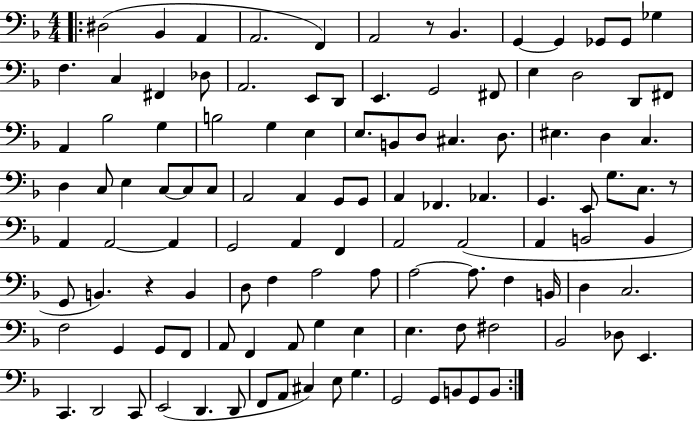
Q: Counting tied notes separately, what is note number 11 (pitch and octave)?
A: Gb2